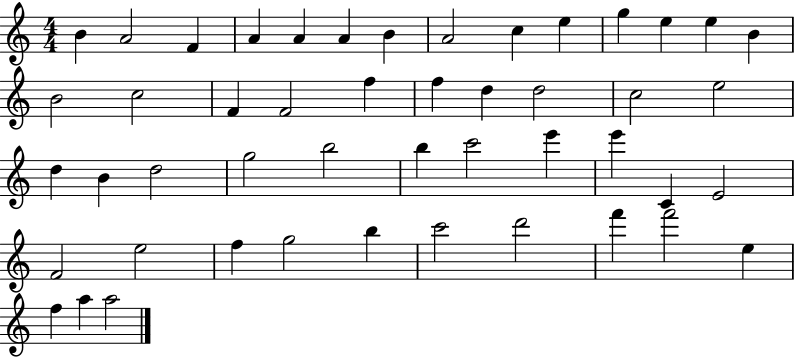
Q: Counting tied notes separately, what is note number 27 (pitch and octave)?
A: D5